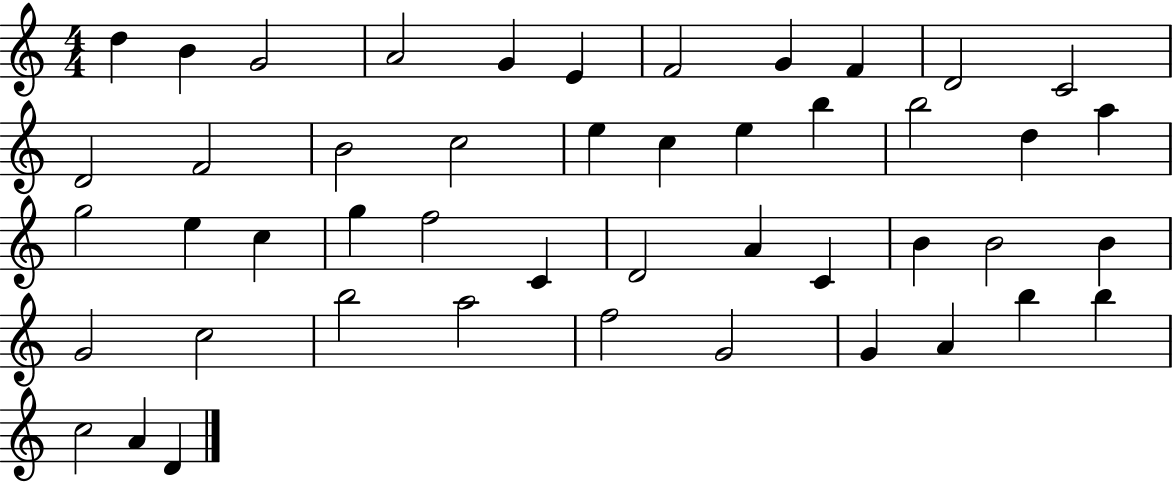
{
  \clef treble
  \numericTimeSignature
  \time 4/4
  \key c \major
  d''4 b'4 g'2 | a'2 g'4 e'4 | f'2 g'4 f'4 | d'2 c'2 | \break d'2 f'2 | b'2 c''2 | e''4 c''4 e''4 b''4 | b''2 d''4 a''4 | \break g''2 e''4 c''4 | g''4 f''2 c'4 | d'2 a'4 c'4 | b'4 b'2 b'4 | \break g'2 c''2 | b''2 a''2 | f''2 g'2 | g'4 a'4 b''4 b''4 | \break c''2 a'4 d'4 | \bar "|."
}